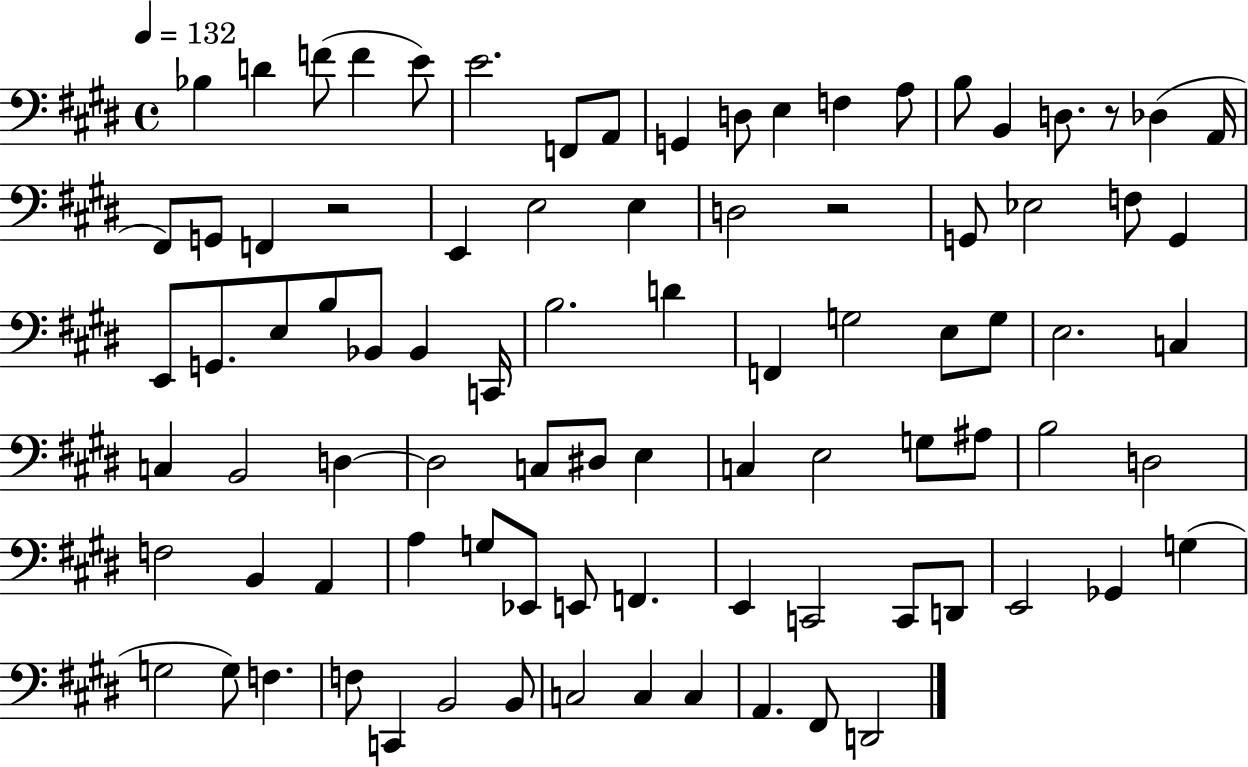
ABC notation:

X:1
T:
M:C
L:1/8
Q:1/4=132
K:E clef=bass
_B,2 =D2 (=F =F2 E) | E6 =F,, A,, | =G,,2 =D, E,2 =F,2 A, | B, B,,2 =D,3/2 z (_D,2 A,,/2 |
F,,) =G,, =F,,2 z4 | E,,2 E,4 E,2 | =D,4 z4 | =G,, _E,4 =F, =G,,2 |
E,, =G,,3/2 E, B, _B,, _B,,2 =C,,/2 | B,6 =D2 | =F,,2 =G,4 E, =G, | E,6 =C,2 |
=C,2 B,,4 =D,2- | =D,4 =C, ^D, E,2 | =C,2 E,4 =G, ^A, | B,4 =D,4 |
=F,4 B,,2 A,,2 | A,2 =G, _E,, =E,, =F,,3 | E,,2 =C,,4 =C,, =D,, | E,,4 _G,,2 (=G,2 |
=G,4 =G,) =F,3 | =F, =C,,2 B,,4 B,, | =C,4 =C,2 =C,2 | A,,3 F,, =D,,4 |]